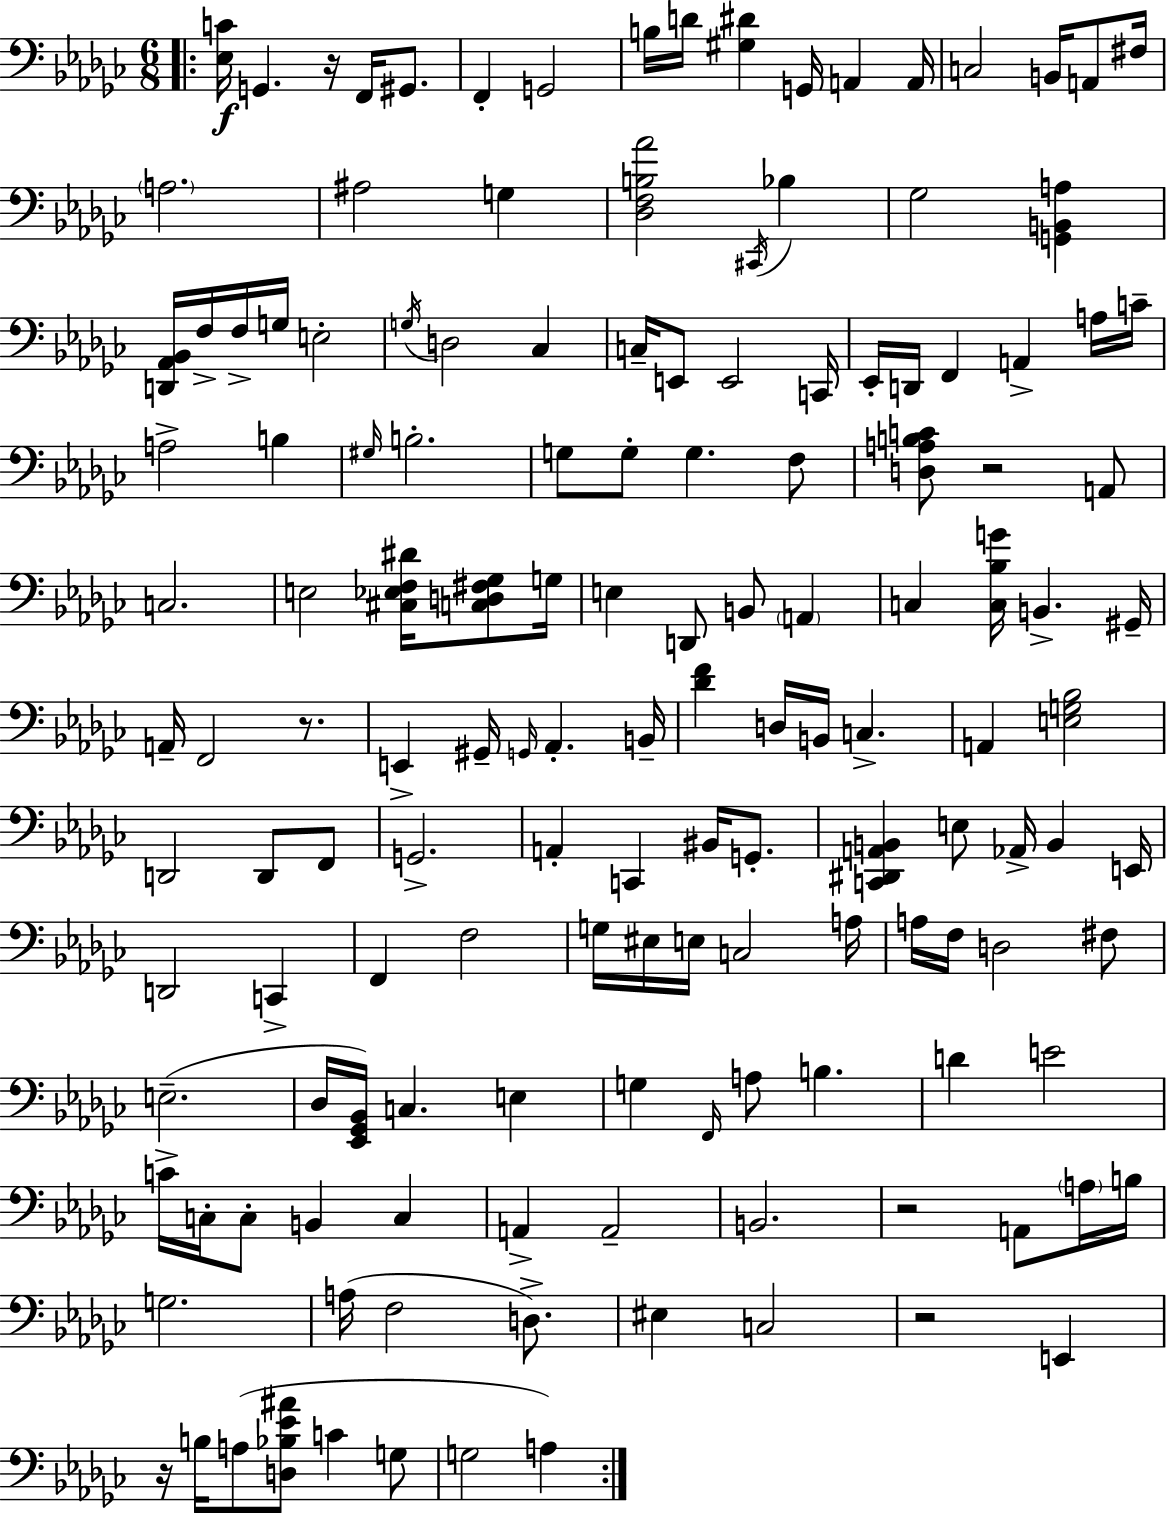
{
  \clef bass
  \numericTimeSignature
  \time 6/8
  \key ees \minor
  \repeat volta 2 { \bar ".|:" <ees c'>16\f g,4. r16 f,16 gis,8. | f,4-. g,2 | b16 d'16 <gis dis'>4 g,16 a,4 a,16 | c2 b,16 a,8 fis16 | \break \parenthesize a2. | ais2 g4 | <des f b aes'>2 \acciaccatura { cis,16 } bes4 | ges2 <g, b, a>4 | \break <d, aes, bes,>16 f16-> f16-> g16 e2-. | \acciaccatura { g16 } d2 ces4 | c16-- e,8 e,2 c,16 | ees,16-. d,16 f,4 a,4-> a16 c'16-- | \break a2-> b4 | \grace { gis16 } b2.-. | g8 g8-. g4. f8 | <d a b c'>8 r2 a,8 | \break c2. | e2 <cis ees f dis'>16 <c d fis ges>8 g16 | e4 d,8 b,8 \parenthesize a,4 | c4 <c bes g'>16 b,4.-> gis,16-- | \break a,16-- f,2 r8. | e,4-> gis,16-- \grace { g,16 } aes,4.-. b,16-- | <des' f'>4 d16 b,16 c4.-> | a,4 <e g bes>2 | \break d,2 d,8 f,8 | g,2.-> | a,4-. c,4 bis,16 g,8.-. | <c, dis, a, b,>4 e8 aes,16-> b,4 e,16 | \break d,2 c,4-> | f,4 f2 | g16 eis16 e16 c2 a16 | a16 f16 d2 fis8 | \break e2.--( | des16 <ees, ges, bes,>16) c4. e4 | g4 \grace { f,16 } a8 b4. | d'4 e'2 | \break c'16-> c16-. c8-. b,4 c4 | a,4-> a,2-- | b,2. | r2 a,8 \parenthesize a16 b16 | \break g2. | a16( f2 d8.->) | eis4 c2 | r2 e,4 | \break r16 b16 a8( <d bes ees' ais'>8 c'4 g8 | g2 a4) | }
}